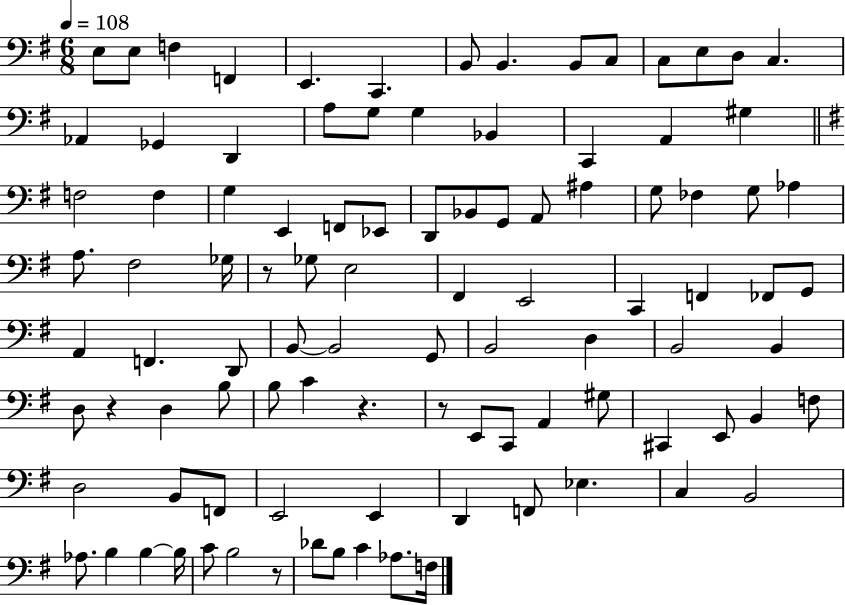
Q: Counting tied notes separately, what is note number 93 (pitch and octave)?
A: Ab3